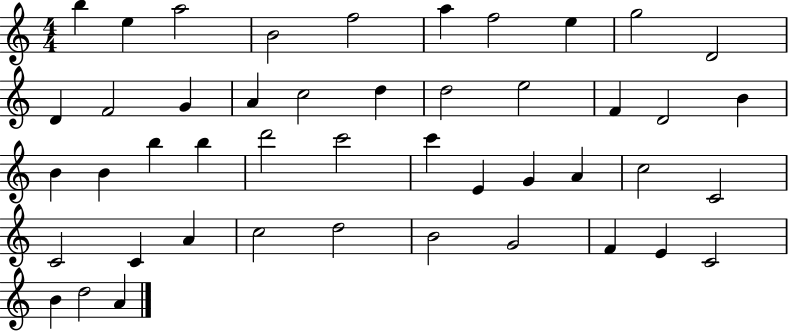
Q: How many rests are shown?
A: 0